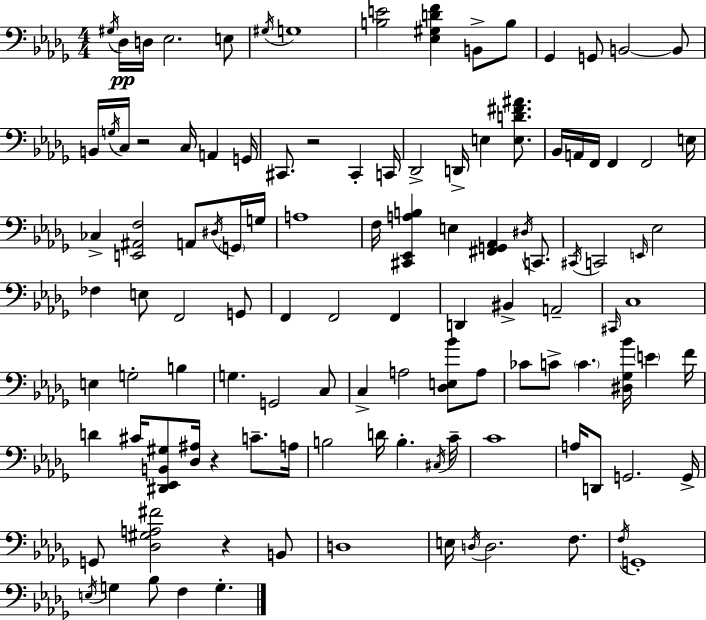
{
  \clef bass
  \numericTimeSignature
  \time 4/4
  \key bes \minor
  \acciaccatura { gis16 }\pp des16 d16 ees2. e8 | \acciaccatura { gis16 } g1 | <b e'>2 <ees gis d' f'>4 b,8-> b8 | ges,4 g,8 b,2~ b,8 | \break b,16 \acciaccatura { g16 } c16 r2 c16 a,4 g,16 | cis,8. r2 cis,4-. c,16 | des,2-> d,16-> e4 <e d' fis' ais'>8. | bes,16 a,16 f,16 f,4 f,2 e16 | \break ces4-> <e, ais, f>2 a,8 \acciaccatura { dis16 } \parenthesize g,16 g16 | a1 | f16 <cis, ees, a b>4 e4 <fis, g, aes,>4 \acciaccatura { dis16 } c,8. | \acciaccatura { cis,16 } c,2 \grace { e,16 } ees2 | \break fes4 e8 f,2 g,8 | f,4 f,2 f,4 | d,4 bis,4-> a,2-- | \grace { cis,16 } c1 | \break e4 g2-. b4 | g4. g,2 c8 | c4-> a2 <des e bes'>8 a8 | ces'8 c'8-> \parenthesize c'4. <dis ges bes'>16 \parenthesize e'4 f'16 | \break d'4 cis'16 <dis, ees, b, gis>8 <des ais>16 r4 c'8.-- a16 | b2 d'16 b4.-. \acciaccatura { cis16 } c'16-- | c'1 | a16 d,8 g,2. g,16-> | \break g,8 <des gis a fis'>2 r4 b,8 | d1 | e16 \acciaccatura { d16 } d2. f8. | \acciaccatura { f16 } g,1-. | \break \acciaccatura { e16 } g4 bes8 f4 g4.-. | \bar "|."
}